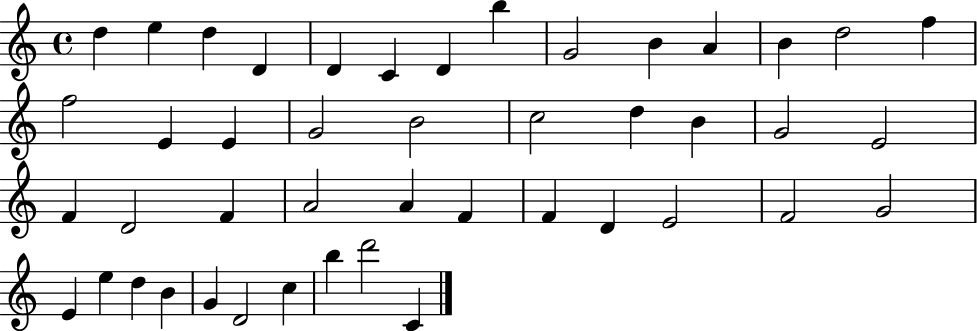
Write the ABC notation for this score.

X:1
T:
M:C
L:1/8
K:C
d2 e2 d2 D2 | D2 C2 D2 b2 | G4 B2 A2 | B2 d4 f2 |
f4 E2 E2 | G4 B4 | c4 d2 B2 | G4 E4 |
F2 D4 F2 | A4 A2 F2 | F2 D2 E4 | F4 G4 |
E2 e2 d2 B2 | G2 D4 c2 | b2 d'4 C2 |]